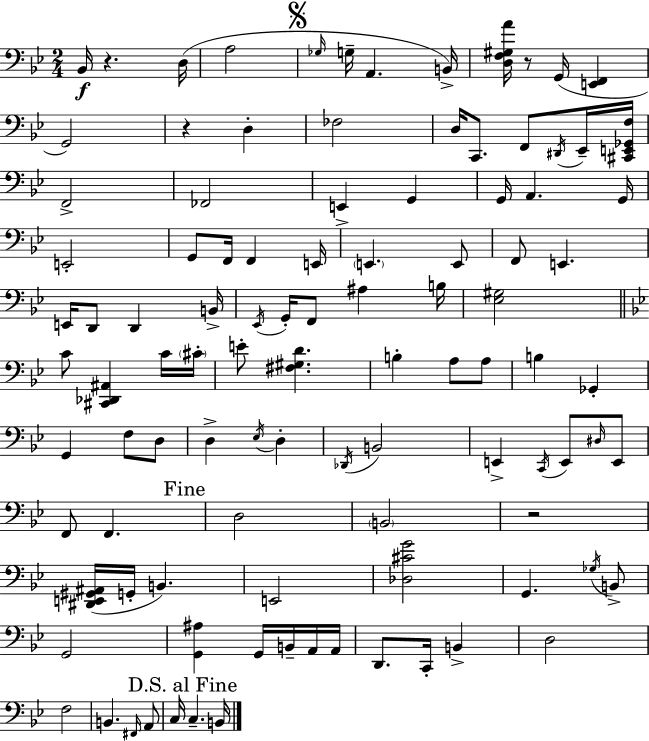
Bb2/s R/q. D3/s A3/h {Gb3/s} G3/s A2/q. B2/s [D3,F3,G#3,A4]/s R/e G2/s [E2,F2]/q G2/h R/q D3/q Fb3/h D3/s C2/e. F2/e {D#2/s} Eb2/s [C#2,E2,Gb2,F3]/s F2/h Fb2/h E2/q G2/q G2/s A2/q. G2/s E2/h G2/e F2/s F2/q E2/s E2/q. E2/e F2/e E2/q. E2/s D2/e D2/q B2/s {Eb2/s} G2/s F2/e A#3/q B3/s [Eb3,G#3]/h C4/e [C#2,Db2,A#2]/q C4/s C#4/s E4/e [F#3,G#3,D4]/q. B3/q A3/e A3/e B3/q Gb2/q G2/q F3/e D3/e D3/q {Eb3/s} D3/q {Db2/s} B2/h E2/q {C2/s} E2/e {D#3/s} E2/e F2/e F2/q. D3/h B2/h R/h [D#2,E2,G#2,A#2]/s G2/s B2/q. E2/h [Db3,C#4,G4]/h G2/q. {Gb3/s} B2/e G2/h [G2,A#3]/q G2/s B2/s A2/s A2/s D2/e. C2/s B2/q D3/h F3/h B2/q. {F#2/s} A2/e C3/s C3/q. B2/s